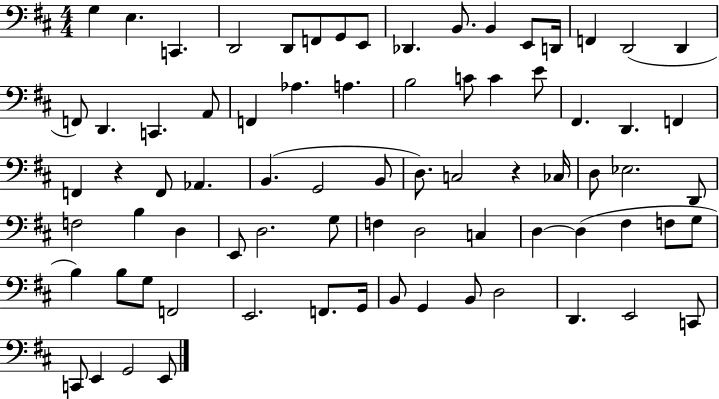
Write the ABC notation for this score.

X:1
T:
M:4/4
L:1/8
K:D clef=bass
G,2 E,3 =C,,3 | D,,4 D,, =F,, G,, E,, | _D,,3 B,,3/2 B,,2 E,, =D,,/2 | =F,,2 (D,,4 D,,2 |
=F,,) D,,3 =C,,3 A,, | =F,,2 _A,3 =A,3 | B,4 =C =C2 E | F,,3 D,,3 =F,,2 |
=F,,2 z2 =F,, _A,,3 | (B,,3 G,,4 B,, | D,3/2) =C,4 z2 _C,/2 | D, _E,6 D,, |
=F,4 B,2 D,2 | E,, D,6 G, | =F,2 D,4 =C,2 | D,2- (D,2 F,2 =F, G, |
B,2) B, G, =F,,4 | E,,6 =F,,3/2 G,,/2 | B,, G,,2 B,, D,4 | D,,3 E,,4 =C,, |
=C,, E,,2 G,,4 E,, |]